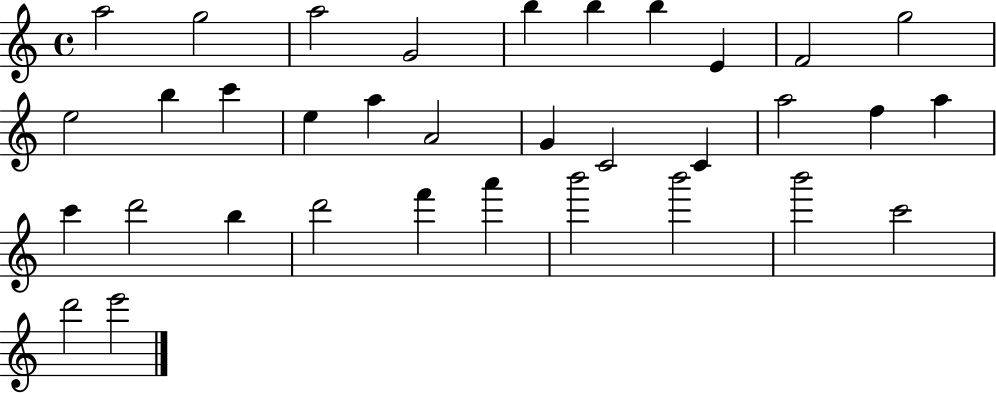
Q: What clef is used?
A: treble